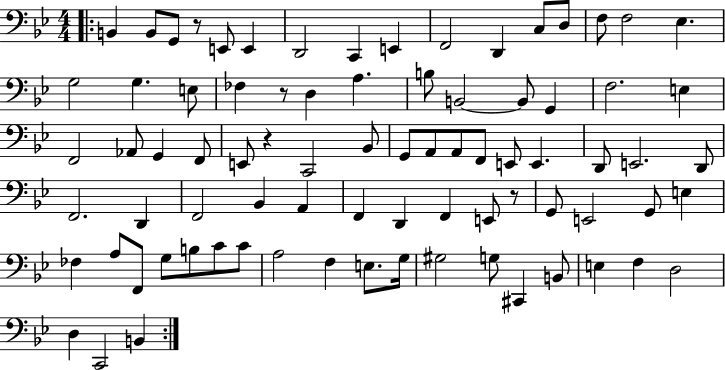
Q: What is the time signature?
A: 4/4